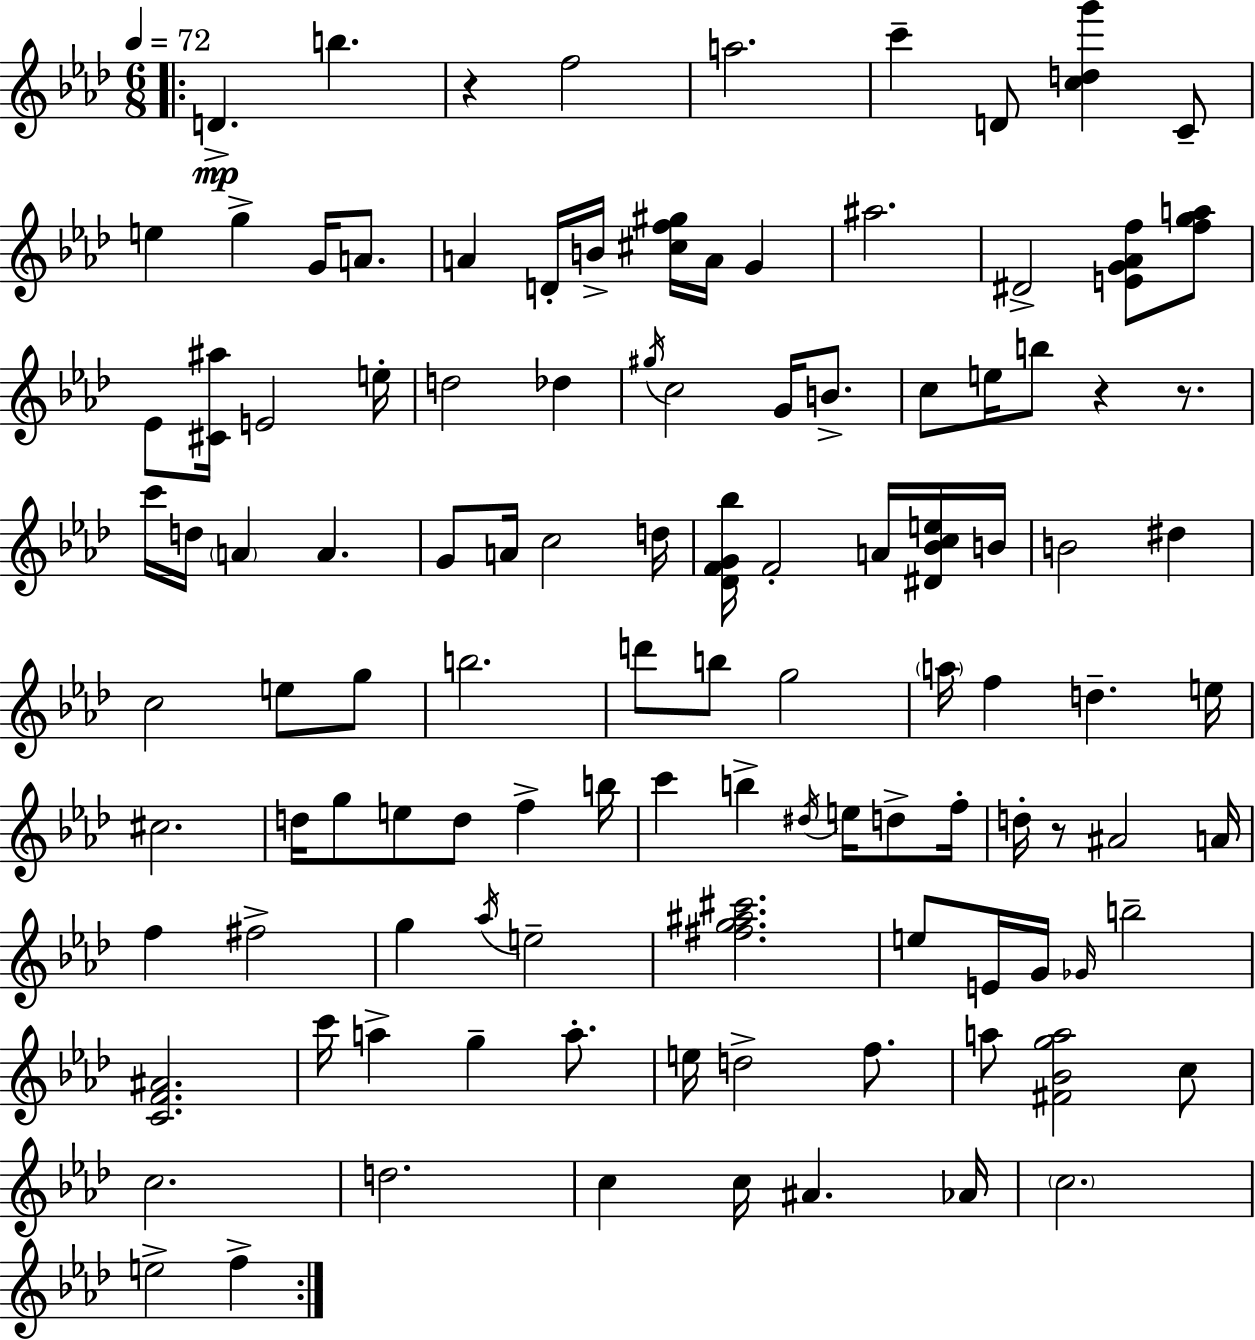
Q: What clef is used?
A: treble